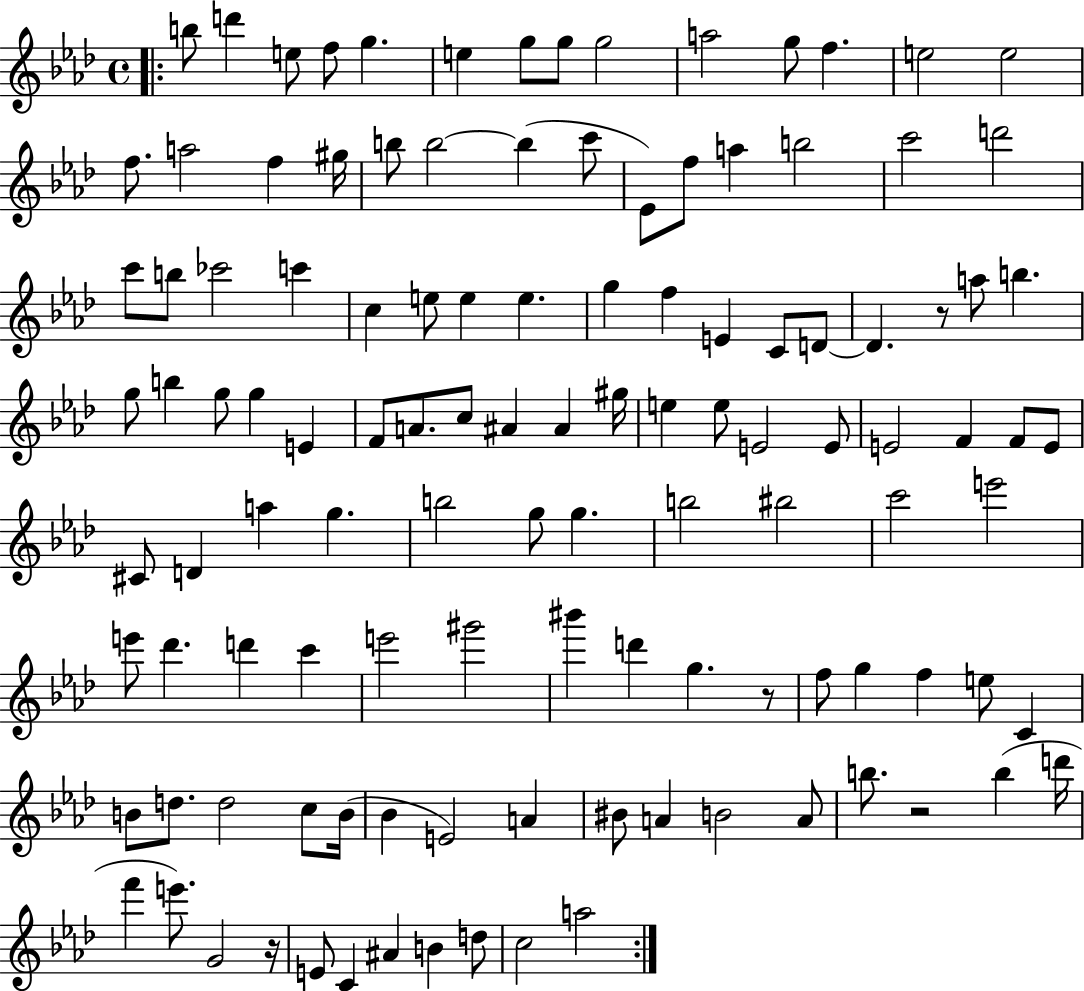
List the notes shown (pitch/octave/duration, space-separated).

B5/e D6/q E5/e F5/e G5/q. E5/q G5/e G5/e G5/h A5/h G5/e F5/q. E5/h E5/h F5/e. A5/h F5/q G#5/s B5/e B5/h B5/q C6/e Eb4/e F5/e A5/q B5/h C6/h D6/h C6/e B5/e Cb6/h C6/q C5/q E5/e E5/q E5/q. G5/q F5/q E4/q C4/e D4/e D4/q. R/e A5/e B5/q. G5/e B5/q G5/e G5/q E4/q F4/e A4/e. C5/e A#4/q A#4/q G#5/s E5/q E5/e E4/h E4/e E4/h F4/q F4/e E4/e C#4/e D4/q A5/q G5/q. B5/h G5/e G5/q. B5/h B#5/h C6/h E6/h E6/e Db6/q. D6/q C6/q E6/h G#6/h B#6/q D6/q G5/q. R/e F5/e G5/q F5/q E5/e C4/q B4/e D5/e. D5/h C5/e B4/s Bb4/q E4/h A4/q B#4/e A4/q B4/h A4/e B5/e. R/h B5/q D6/s F6/q E6/e. G4/h R/s E4/e C4/q A#4/q B4/q D5/e C5/h A5/h